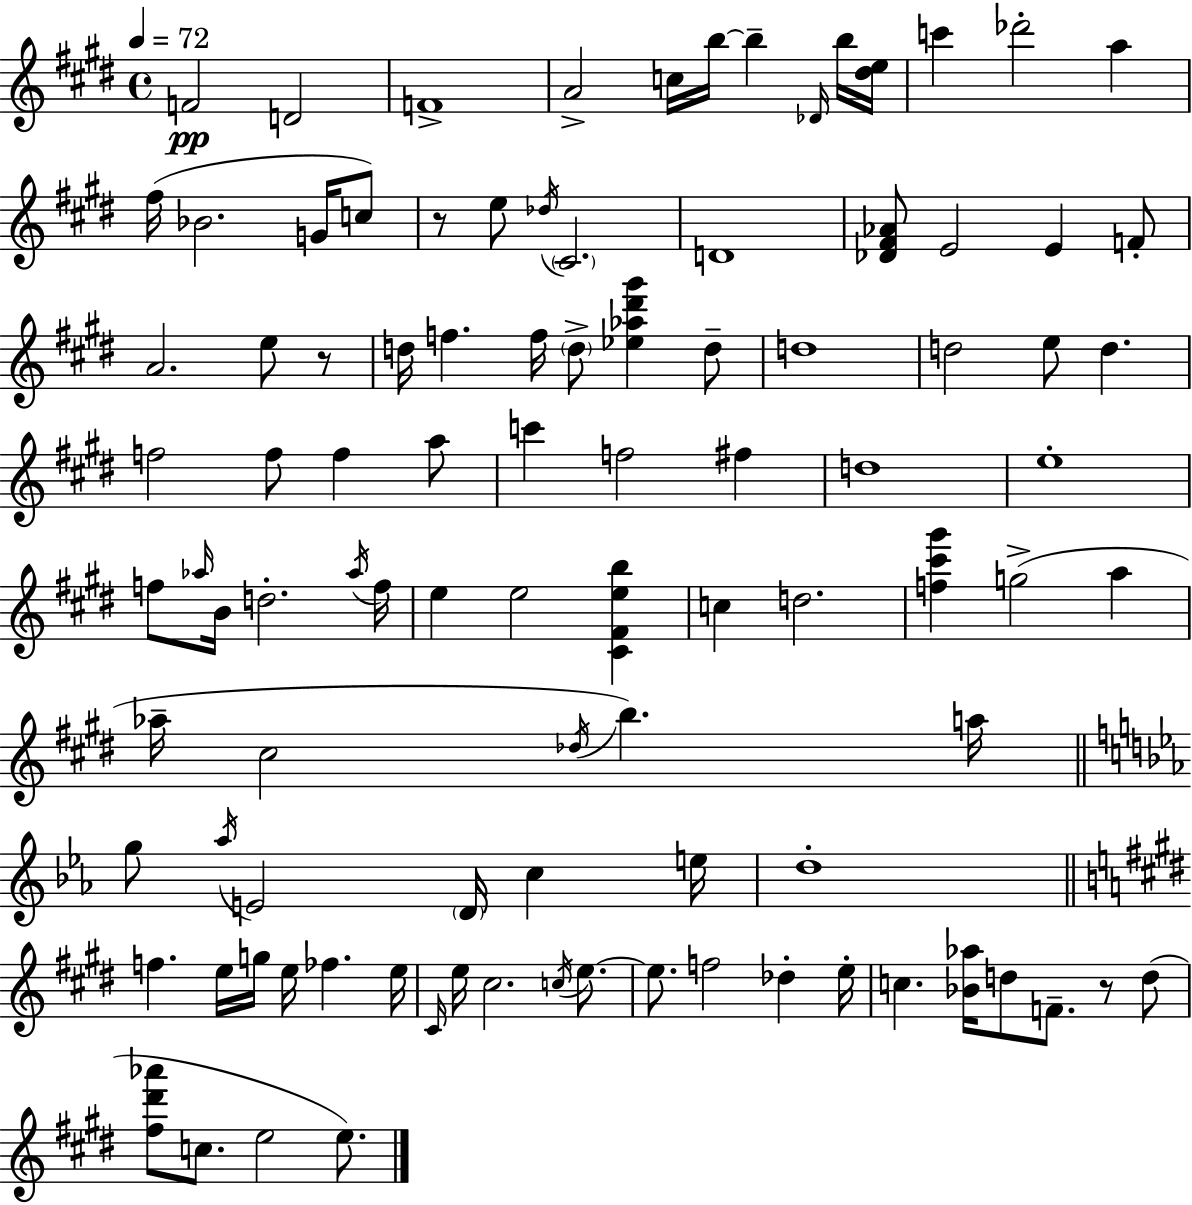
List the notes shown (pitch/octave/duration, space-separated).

F4/h D4/h F4/w A4/h C5/s B5/s B5/q {Db4/s} B5/s [D#5,E5]/s C6/q Db6/h A5/q F#5/s Bb4/h. G4/s C5/e R/e E5/e {Db5/s} C#4/h. D4/w [Db4,F#4,Ab4]/e E4/h E4/q F4/e A4/h. E5/e R/e D5/s F5/q. F5/s D5/e [Eb5,Ab5,D#6,G#6]/q D5/e D5/w D5/h E5/e D5/q. F5/h F5/e F5/q A5/e C6/q F5/h F#5/q D5/w E5/w F5/e {Ab5/s} B4/s D5/h. {Ab5/s} F5/s E5/q E5/h [C#4,F#4,E5,B5]/q C5/q D5/h. [F5,C#6,G#6]/q G5/h A5/q Ab5/s C#5/h {Db5/s} B5/q. A5/s G5/e {Ab5/s} E4/h D4/s C5/q E5/s D5/w F5/q. E5/s G5/s E5/s Fb5/q. E5/s {C#4/s} E5/s C#5/h. {C5/s} E5/e. E5/e. F5/h Db5/q E5/s C5/q. [Bb4,Ab5]/s D5/e F4/e. R/e D5/e [F#5,D#6,Ab6]/e C5/e. E5/h E5/e.